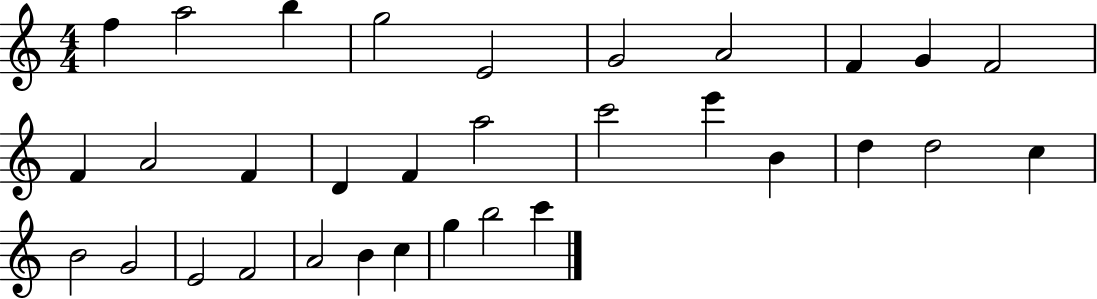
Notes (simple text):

F5/q A5/h B5/q G5/h E4/h G4/h A4/h F4/q G4/q F4/h F4/q A4/h F4/q D4/q F4/q A5/h C6/h E6/q B4/q D5/q D5/h C5/q B4/h G4/h E4/h F4/h A4/h B4/q C5/q G5/q B5/h C6/q